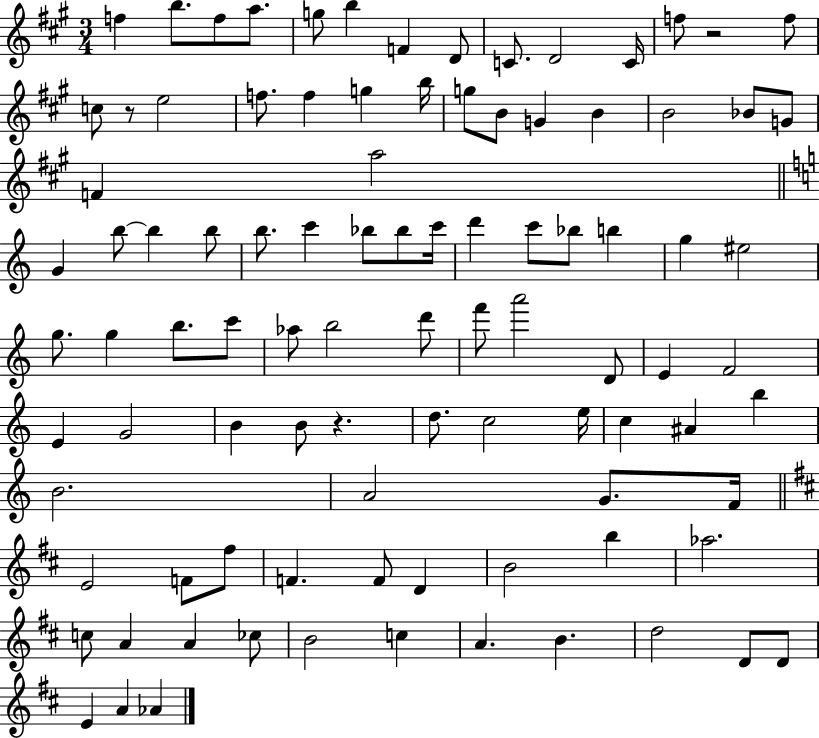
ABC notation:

X:1
T:
M:3/4
L:1/8
K:A
=f2 b3/2 =f a3/2 | =g b2 =F2 D | =C3/2 D4 =C/2 | =f z4 =f |
=c z e4 | =f3/2 =f2 =g2 b/2 | =g B =G2 B2 | B4 _B =G |
=F2 a4 ||
K:C
G2 b- b2 b | b3/2 c'2 _b _b c'/2 | d'2 c' _b =b2 | g2 ^e4 |
g3/2 g2 b3/2 c' | _a b4 d' | f' a'4 D | E2 F4 |
E2 G4 | B2 B z3 | d3/2 c4 e/2 | c2 ^A2 b2 |
B6 | A4 G3/2 F/2 ||
K:Bm
E4 =F ^f | =F3 =F D2 | B4 b2 | _a6 |
=c A2 A2 _c | B4 =c2 | A3 B3 | d4 D D |
E2 A2 _A2 |]